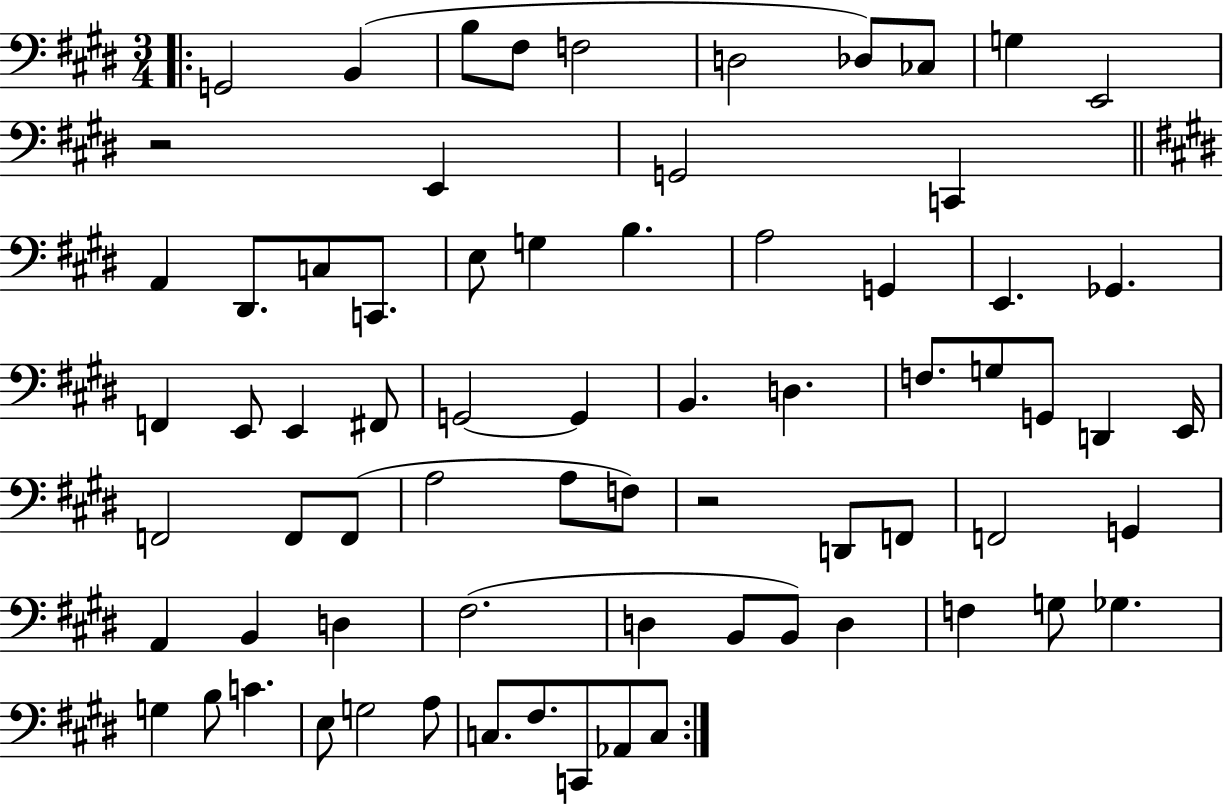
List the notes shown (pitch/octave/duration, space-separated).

G2/h B2/q B3/e F#3/e F3/h D3/h Db3/e Cb3/e G3/q E2/h R/h E2/q G2/h C2/q A2/q D#2/e. C3/e C2/e. E3/e G3/q B3/q. A3/h G2/q E2/q. Gb2/q. F2/q E2/e E2/q F#2/e G2/h G2/q B2/q. D3/q. F3/e. G3/e G2/e D2/q E2/s F2/h F2/e F2/e A3/h A3/e F3/e R/h D2/e F2/e F2/h G2/q A2/q B2/q D3/q F#3/h. D3/q B2/e B2/e D3/q F3/q G3/e Gb3/q. G3/q B3/e C4/q. E3/e G3/h A3/e C3/e. F#3/e. C2/e Ab2/e C3/e